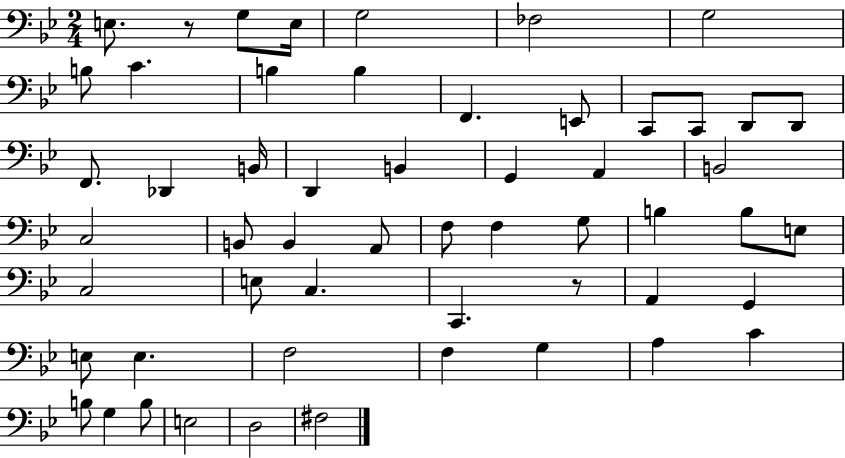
E3/e. R/e G3/e E3/s G3/h Fb3/h G3/h B3/e C4/q. B3/q B3/q F2/q. E2/e C2/e C2/e D2/e D2/e F2/e. Db2/q B2/s D2/q B2/q G2/q A2/q B2/h C3/h B2/e B2/q A2/e F3/e F3/q G3/e B3/q B3/e E3/e C3/h E3/e C3/q. C2/q. R/e A2/q G2/q E3/e E3/q. F3/h F3/q G3/q A3/q C4/q B3/e G3/q B3/e E3/h D3/h F#3/h